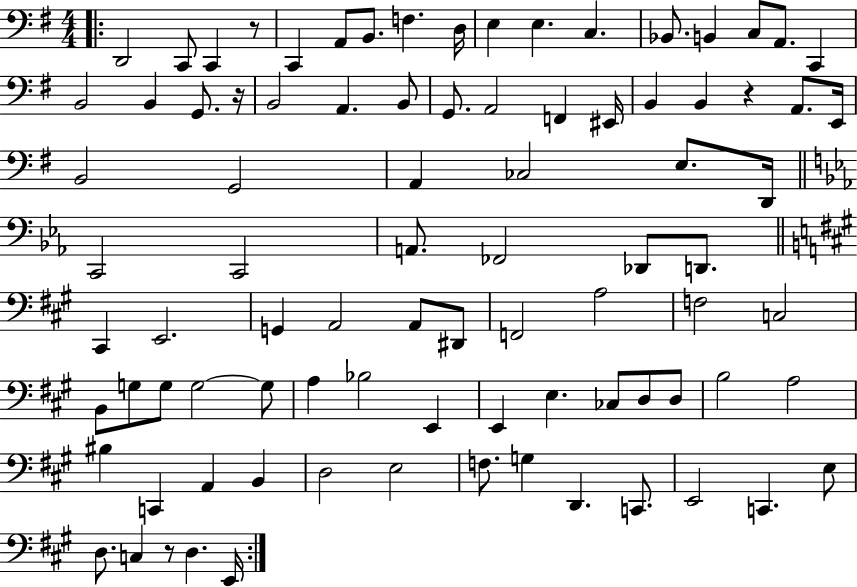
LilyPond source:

{
  \clef bass
  \numericTimeSignature
  \time 4/4
  \key g \major
  \repeat volta 2 { \bar ".|:" d,2 c,8 c,4 r8 | c,4 a,8 b,8. f4. d16 | e4 e4. c4. | bes,8. b,4 c8 a,8. c,4 | \break b,2 b,4 g,8. r16 | b,2 a,4. b,8 | g,8. a,2 f,4 eis,16 | b,4 b,4 r4 a,8. e,16 | \break b,2 g,2 | a,4 ces2 e8. d,16 | \bar "||" \break \key c \minor c,2 c,2 | a,8. fes,2 des,8 d,8. | \bar "||" \break \key a \major cis,4 e,2. | g,4 a,2 a,8 dis,8 | f,2 a2 | f2 c2 | \break b,8 g8 g8 g2~ g8 | a4 bes2 e,4 | e,4 e4. ces8 d8 d8 | b2 a2 | \break bis4 c,4 a,4 b,4 | d2 e2 | f8. g4 d,4. c,8. | e,2 c,4. e8 | \break d8. c4 r8 d4. e,16 | }
}